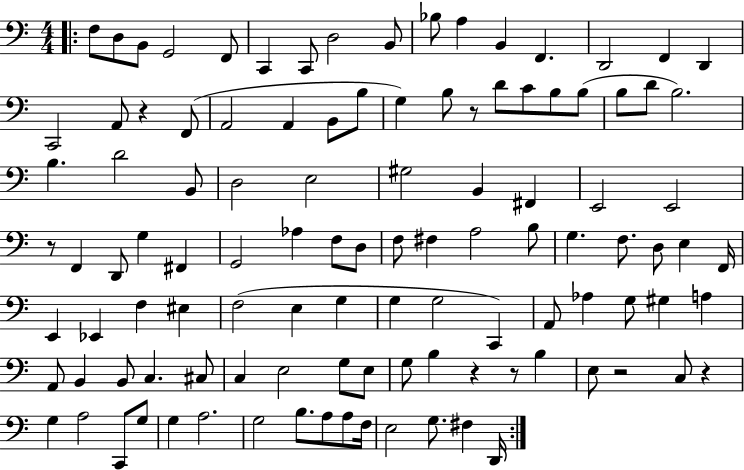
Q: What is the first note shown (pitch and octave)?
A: F3